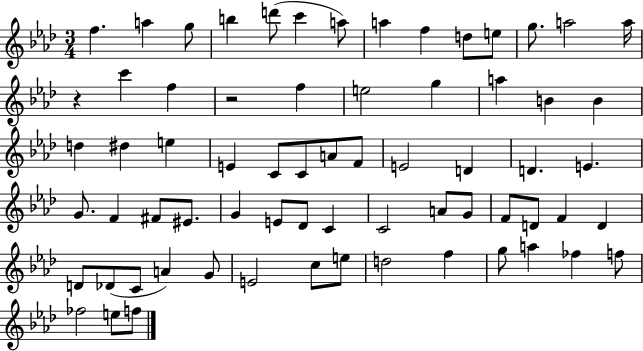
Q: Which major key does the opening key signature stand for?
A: Ab major